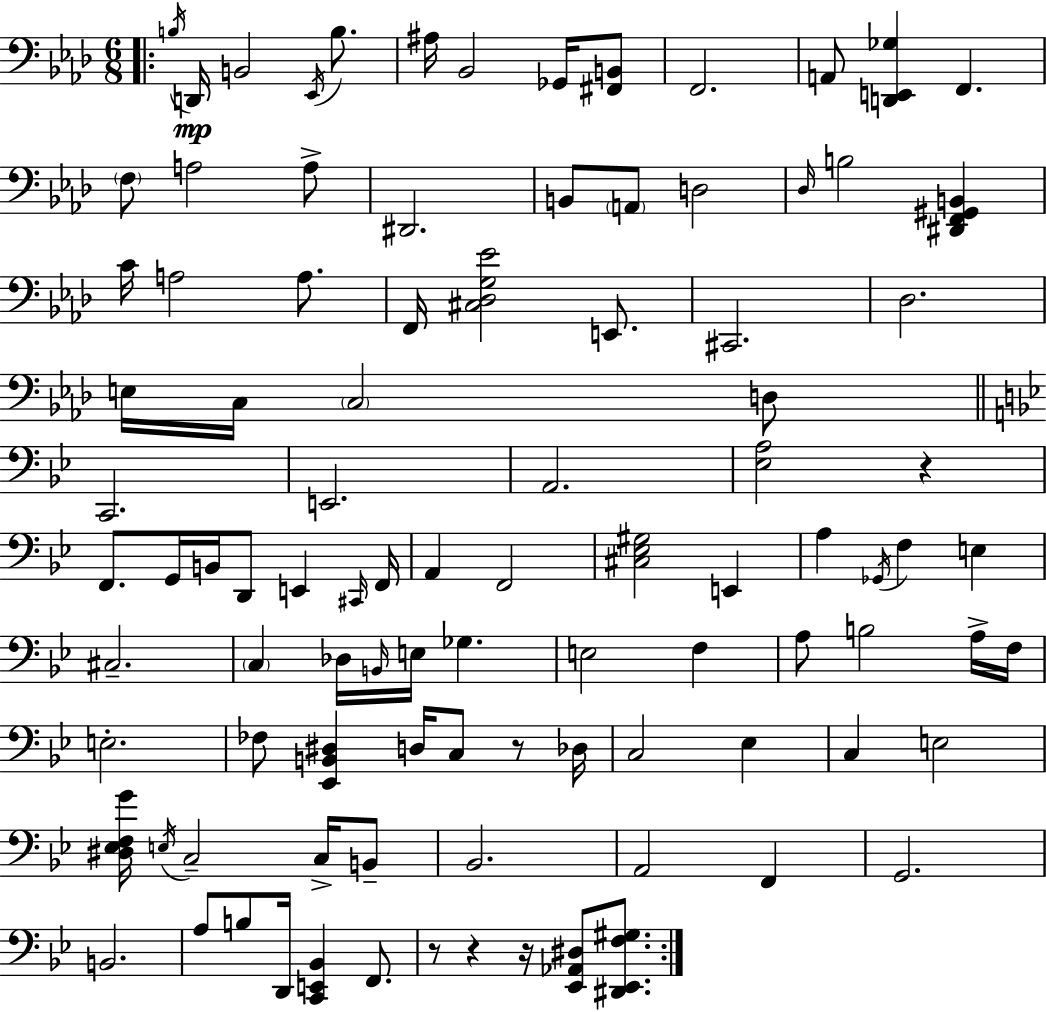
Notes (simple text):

{B3/s} D2/s B2/h {Eb2/s} B3/e. A#3/s Bb2/h Gb2/s [F#2,B2]/e F2/h. A2/e [D2,E2,Gb3]/q F2/q. F3/e A3/h A3/e D#2/h. B2/e A2/e D3/h {Db3/s} B3/h [D#2,F2,G#2,B2]/q C4/s A3/h A3/e. F2/s [C#3,Db3,G3,Eb4]/h E2/e. C#2/h. Db3/h. E3/s C3/s C3/h D3/e C2/h. E2/h. A2/h. [Eb3,A3]/h R/q F2/e. G2/s B2/s D2/e E2/q {C#2/s} F2/s A2/q F2/h [C#3,Eb3,G#3]/h E2/q A3/q {Gb2/s} F3/q E3/q C#3/h. C3/q Db3/s {B2/s} E3/s Gb3/q. E3/h F3/q A3/e B3/h A3/s F3/s E3/h. Fb3/e [Eb2,B2,D#3]/q D3/s C3/e R/e Db3/s C3/h Eb3/q C3/q E3/h [D#3,Eb3,F3,G4]/s {E3/s} C3/h C3/s B2/e Bb2/h. A2/h F2/q G2/h. B2/h. A3/e B3/e D2/s [C2,E2,Bb2]/q F2/e. R/e R/q R/s [Eb2,Ab2,D#3]/e [D#2,Eb2,F3,G#3]/e.